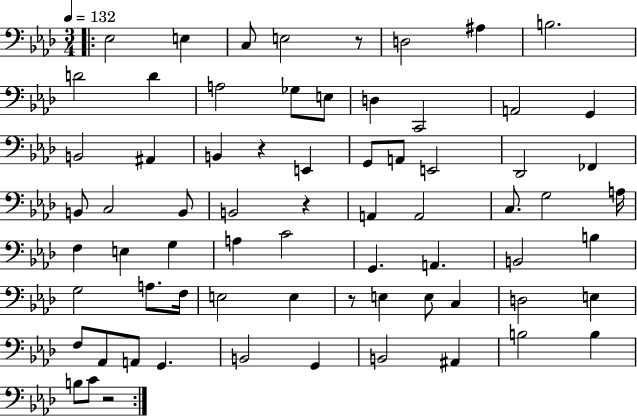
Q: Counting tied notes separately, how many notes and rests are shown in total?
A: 70